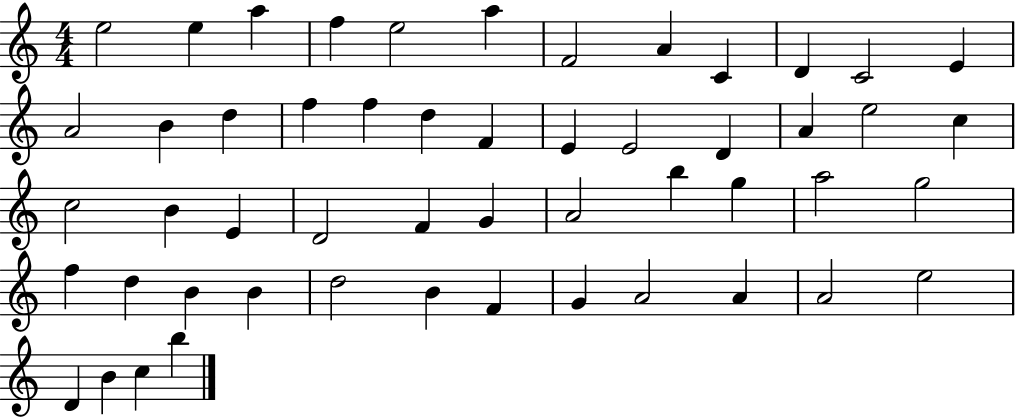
E5/h E5/q A5/q F5/q E5/h A5/q F4/h A4/q C4/q D4/q C4/h E4/q A4/h B4/q D5/q F5/q F5/q D5/q F4/q E4/q E4/h D4/q A4/q E5/h C5/q C5/h B4/q E4/q D4/h F4/q G4/q A4/h B5/q G5/q A5/h G5/h F5/q D5/q B4/q B4/q D5/h B4/q F4/q G4/q A4/h A4/q A4/h E5/h D4/q B4/q C5/q B5/q